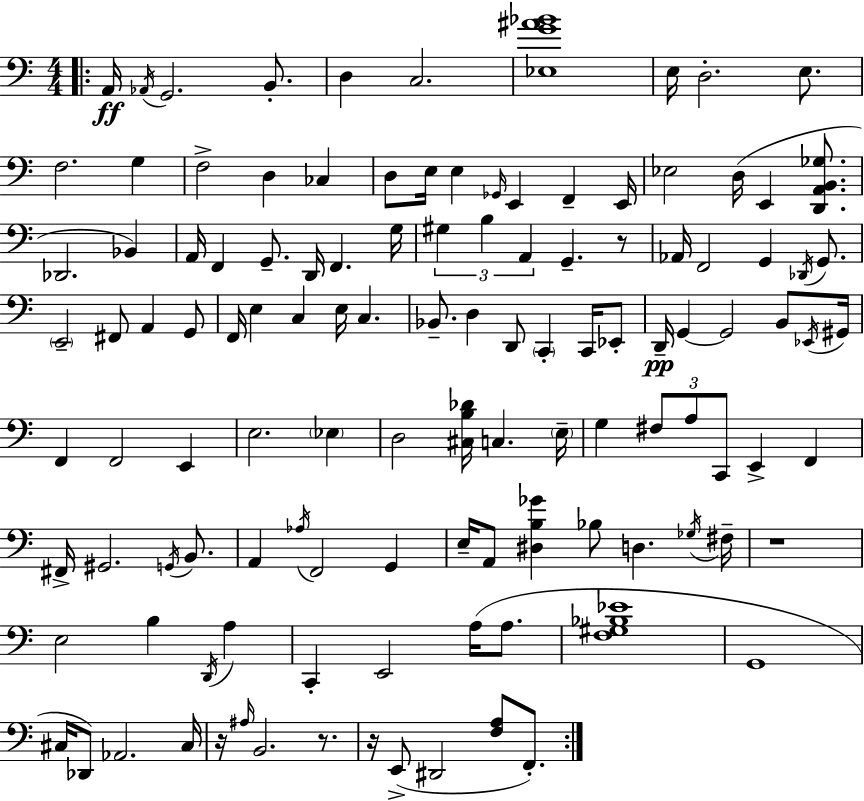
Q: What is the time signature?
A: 4/4